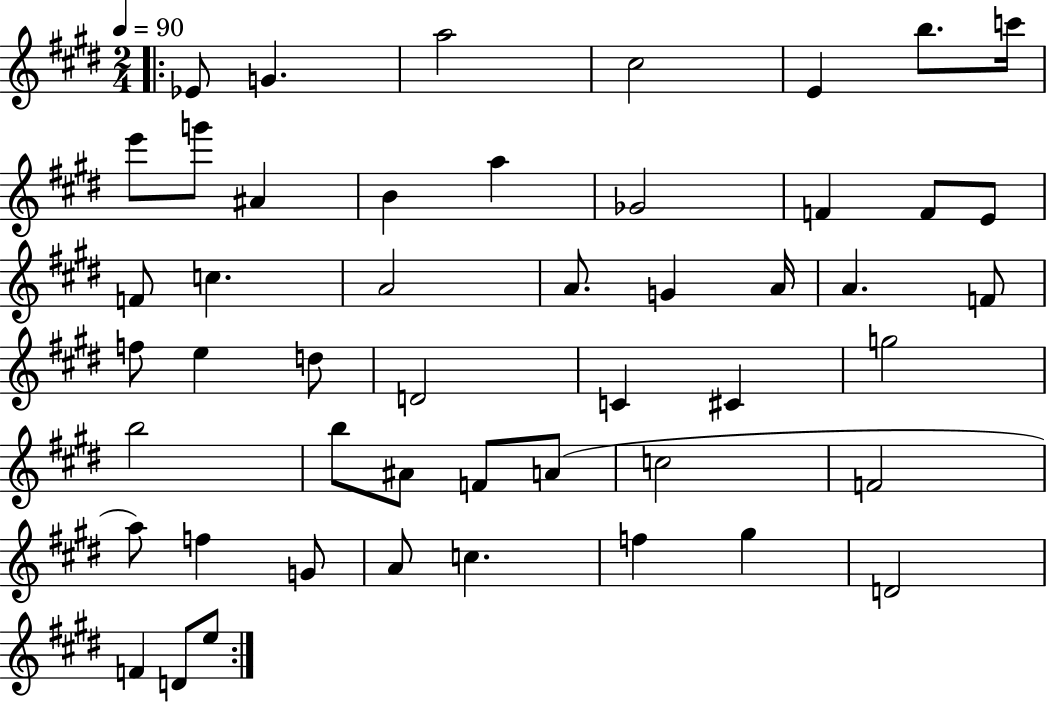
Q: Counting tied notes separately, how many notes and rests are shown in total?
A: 49